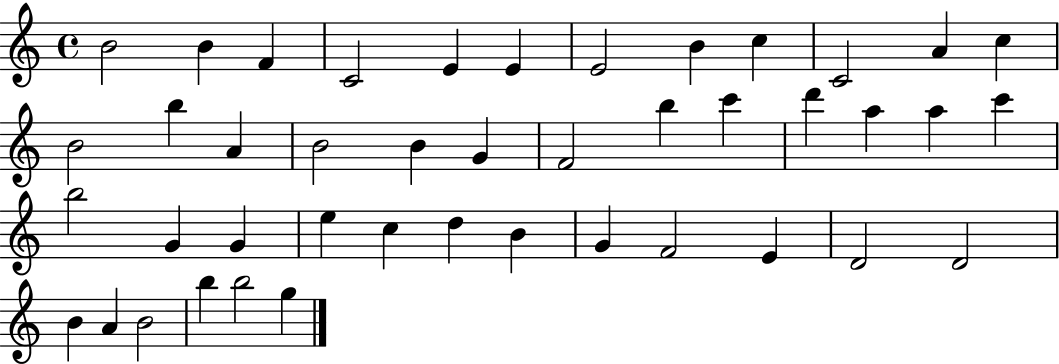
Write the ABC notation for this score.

X:1
T:
M:C
L:1/8
K:C
B4 B2 F2 | C4 E2 E2 | E4 B2 c2 | C4 A2 c2 |
B4 b2 A2 | B4 B2 G2 | F4 b2 c'2 | d'2 a2 a2 c'2 |
b4 G2 G2 | e2 c2 d2 B2 | G2 F4 E2 | D4 D4 |
B2 A2 B4 | b2 b4 g2 |]